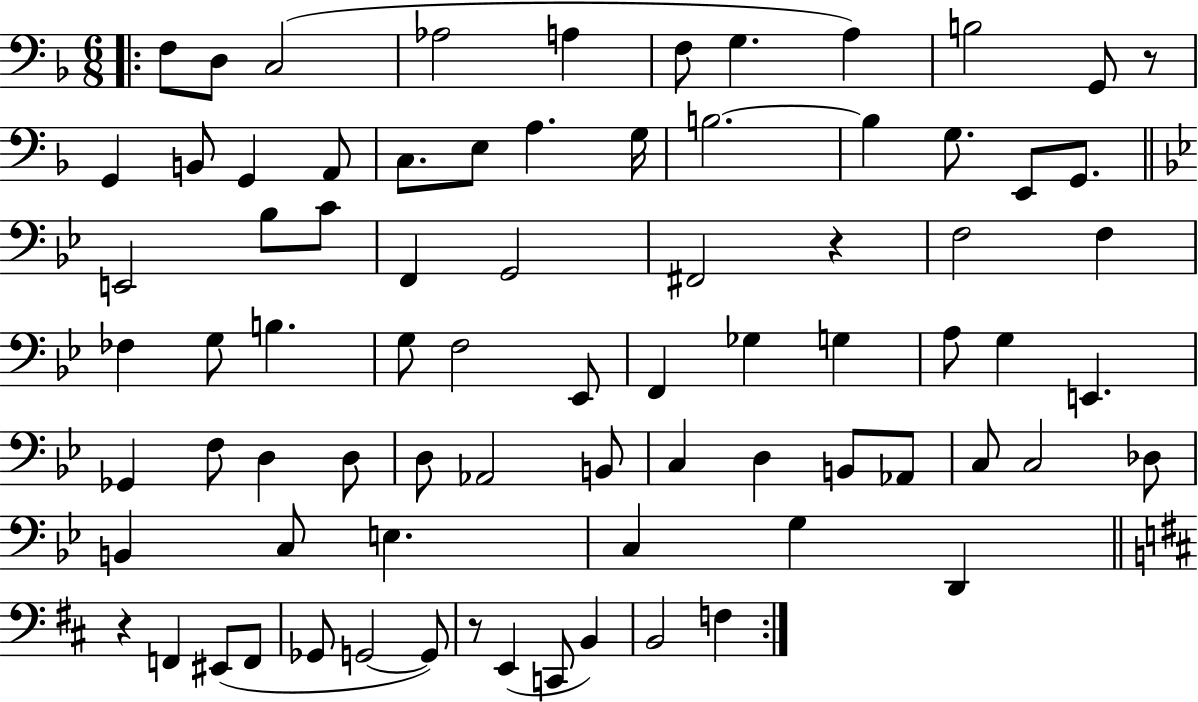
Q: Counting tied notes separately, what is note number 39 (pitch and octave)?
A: Gb3